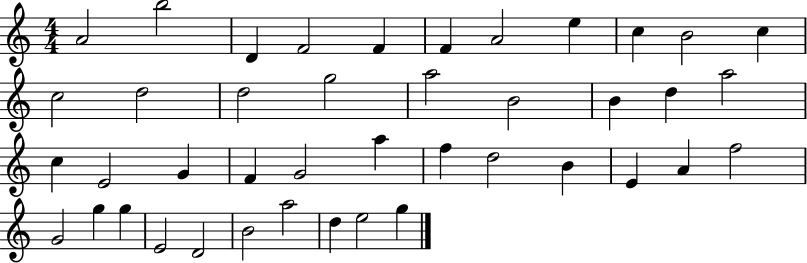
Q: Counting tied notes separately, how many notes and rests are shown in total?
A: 42